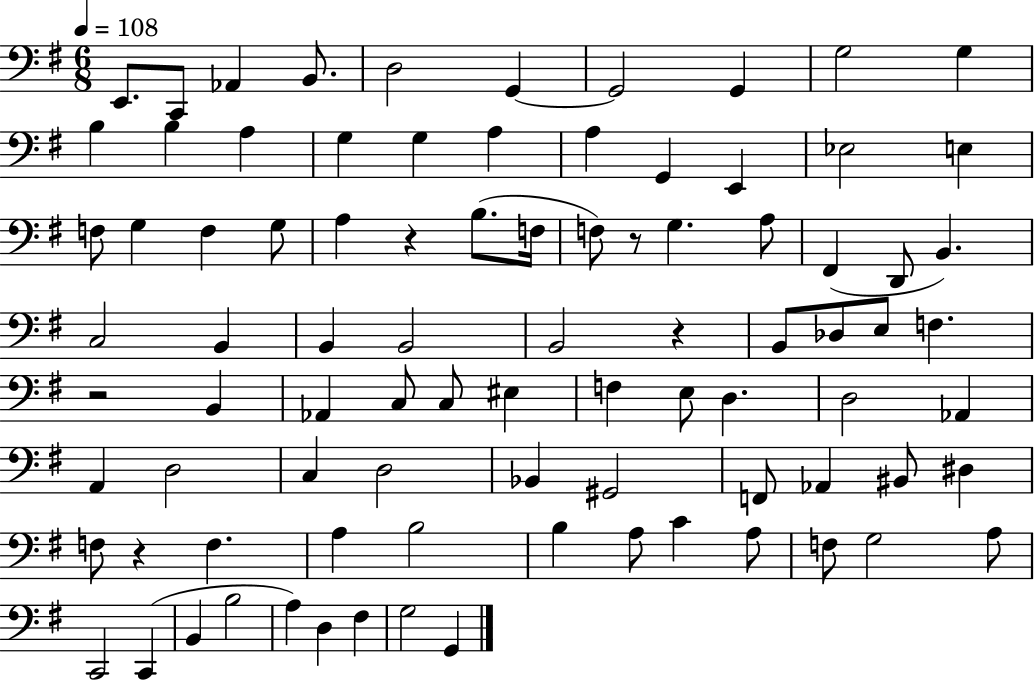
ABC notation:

X:1
T:
M:6/8
L:1/8
Q:1/4=108
K:G clef=bass
E,,3/2 C,, _A,,2 B,,3/2 | D,4 G,,2- | G,,4 G,,2 | G,4 G,2 |
B,2 B,2 A,2 | G,2 G,2 A,2 | A,2 G,,2 E,,2 | _E,4 =E,2 |
=F, G,2 =F,2 G, | A,2 z2 (B,3/2 =F,/2 | =F,) z G,3 A, | (F,,2 D,, B,,3) |
C,4 B,,2 | B,,2 B,,4 | B,,4 z2 | B,, _D, E, =F,3 |
z4 B,,2 | _A,,2 C, C, ^E,2 | =F,2 E, D,3 | D,4 _A,,2 |
A,,2 D,4 | C,2 D,4 | _B,,2 ^G,,4 | =F,, _A,,2 ^B,, ^D,2 |
=F, z2 =F,3 | A,2 B,4 | B,2 A, C2 A, | =F, G,4 A, |
C,,4 (C,,2 | B,,2 B,4 | A,2) D,2 F,2 | G,4 G,,2 |]